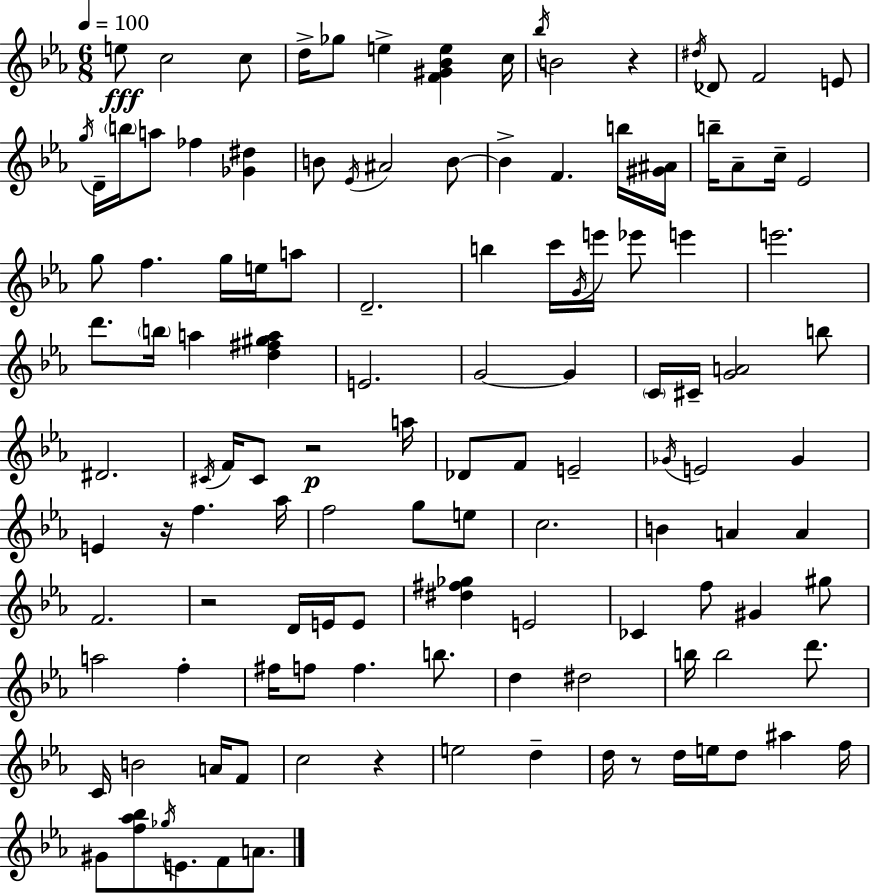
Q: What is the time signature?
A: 6/8